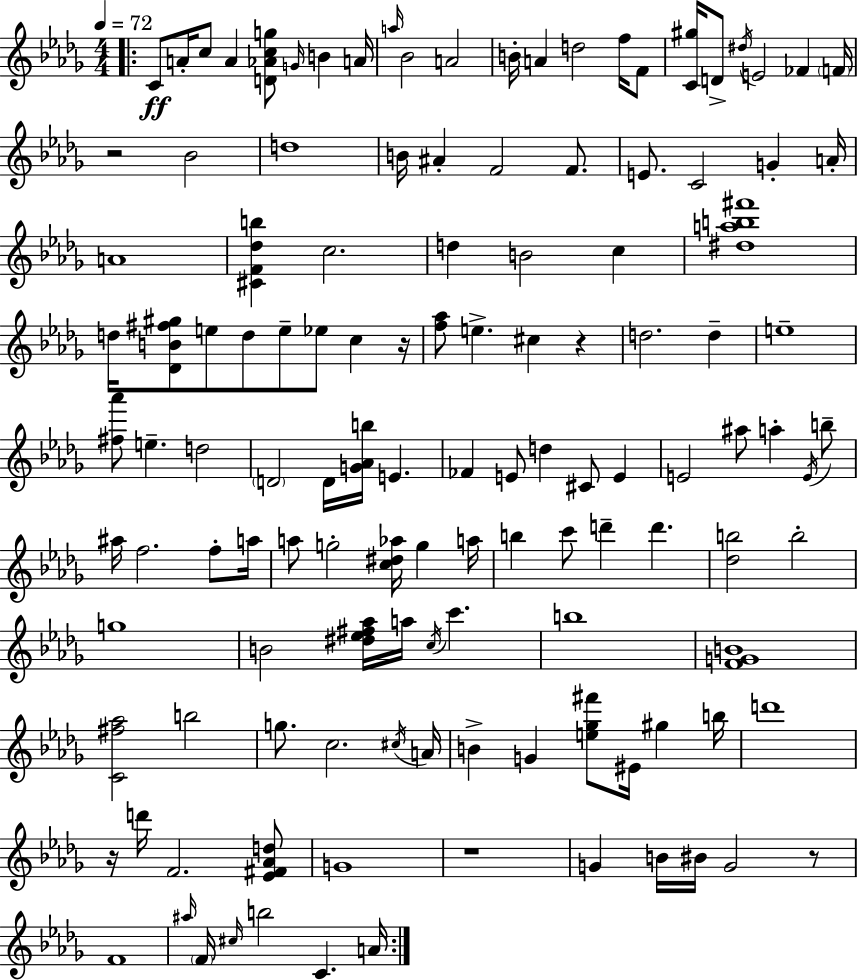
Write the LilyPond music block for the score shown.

{
  \clef treble
  \numericTimeSignature
  \time 4/4
  \key bes \minor
  \tempo 4 = 72
  \repeat volta 2 { \bar ".|:" c'8\ff a'16-. c''8 a'4 <d' aes' c'' g''>8 \grace { g'16 } b'4 a'16 | \grace { a''16 } bes'2 a'2 | b'16-. a'4 d''2 f''16 f'8 | <c' gis''>16 d'8-> \acciaccatura { dis''16 } e'2 fes'4 \parenthesize f'16 | \break r2 bes'2 | d''1 | b'16 ais'4-. f'2 f'8. | e'8. c'2 g'4-. a'16-. | \break a'1 | <cis' f' des'' b''>4 c''2. | d''4 b'2 c''4 | <dis'' a'' b'' fis'''>1 | \break d''16 <des' b' fis'' gis''>8 e''8 d''8 e''8-- ees''8 c''4 r16 | <f'' aes''>8 e''4.-> cis''4 r4 | d''2. d''4-- | e''1-- | \break <fis'' aes'''>8 e''4.-- d''2 | \parenthesize d'2 d'16 <g' aes' b''>16 e'4. | fes'4 e'8 d''4 cis'8 e'4 | e'2 ais''8 a''4-. \acciaccatura { e'16 } b''8-- | \break ais''16 f''2. f''8-. a''16 | a''8 g''2-. <c'' dis'' aes''>16 g''4 a''16 | b''4 c'''8 d'''4-- d'''4. | <des'' b''>2 b''2-. | \break g''1 | b'2 <dis'' ees'' fis'' aes''>16 a''16 \acciaccatura { c''16 } c'''4. | b''1 | <f' g' b'>1 | \break <c' fis'' aes''>2 b''2 | g''8. c''2. \acciaccatura { cis''16 } a'16 | b'4-> g'4 <e'' ges'' fis'''>8 eis'16 gis''4 b''16 | d'''1 | \break r16 d'''16 f'2. <ees' fis' aes' d''>8 | g'1 | r1 | g'4 b'16 bis'16 g'2 r8 | \break f'1 | \grace { ais''16 } \parenthesize f'16 \grace { cis''16 } b''2 c'4. a'16 | }
}